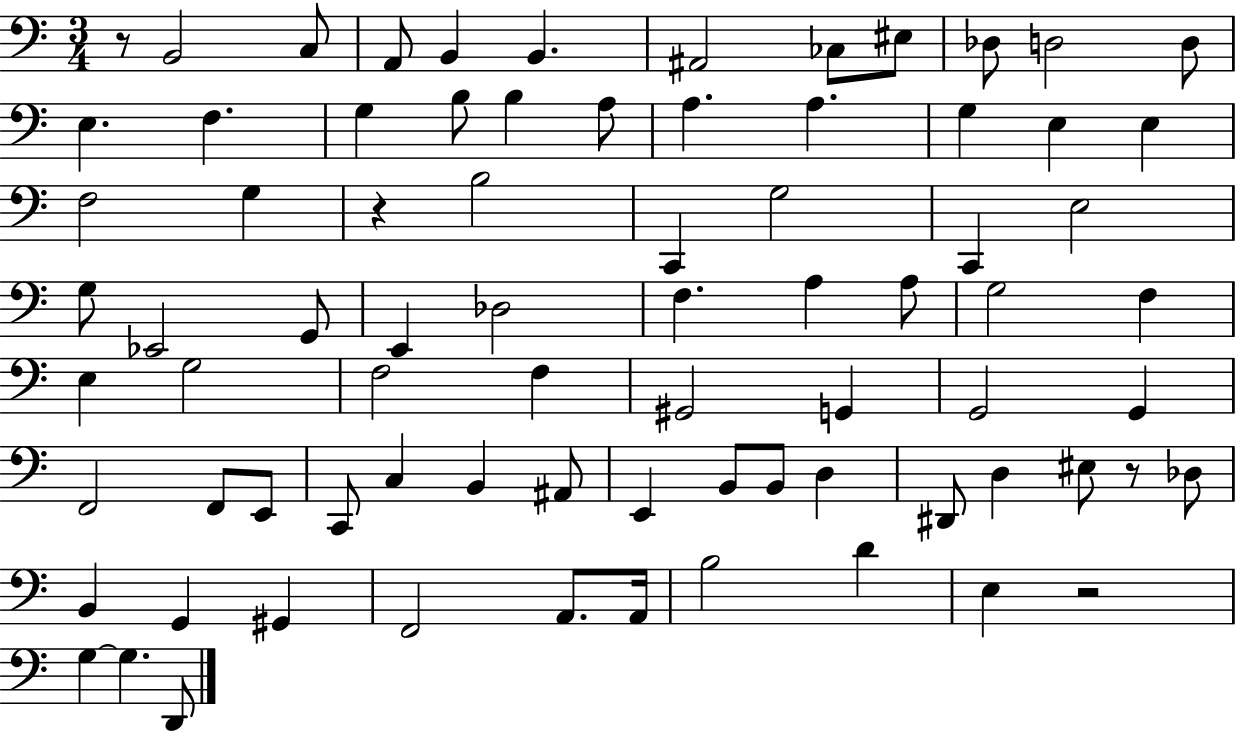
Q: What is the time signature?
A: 3/4